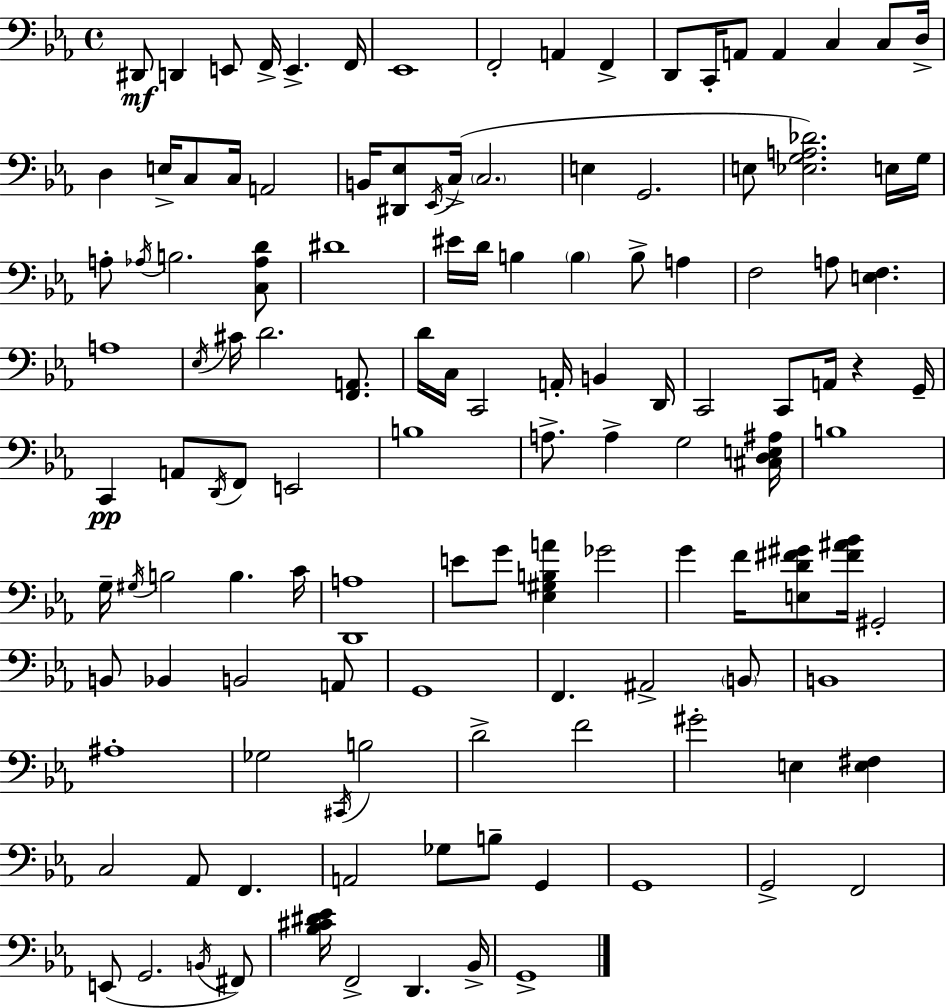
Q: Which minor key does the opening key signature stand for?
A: C minor